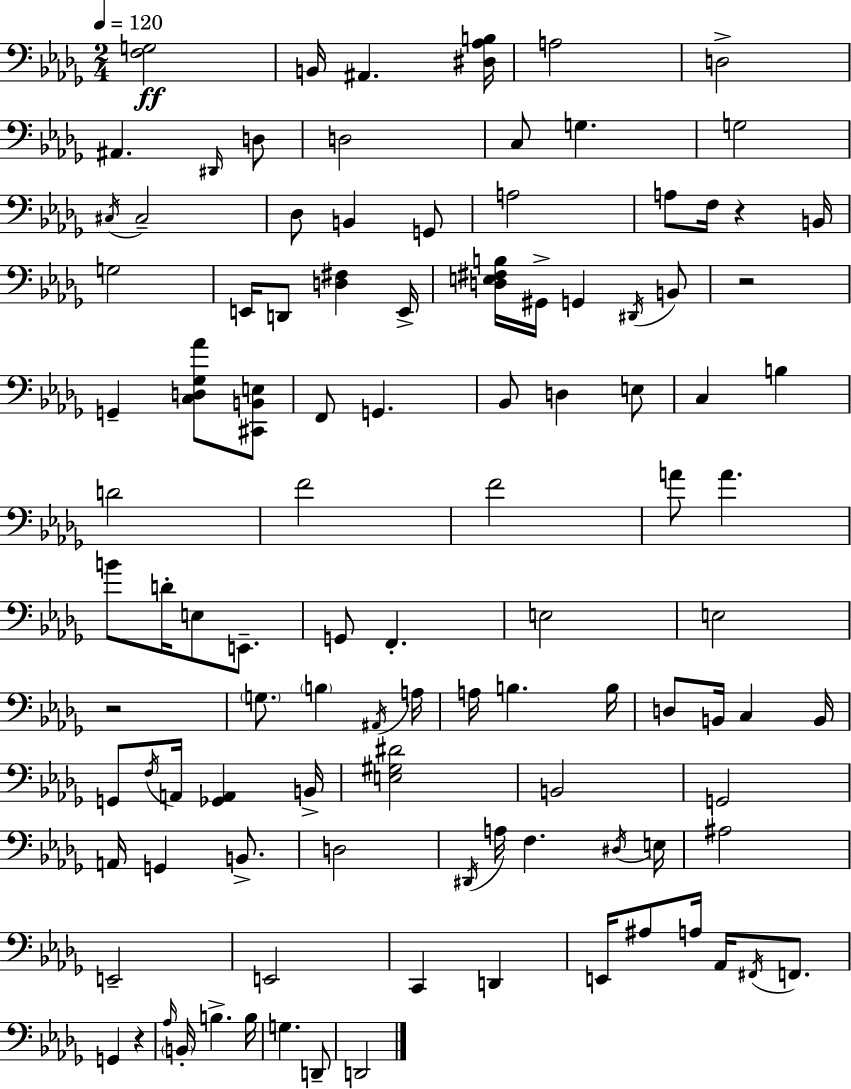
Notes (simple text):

[F3,G3]/h B2/s A#2/q. [D#3,Ab3,B3]/s A3/h D3/h A#2/q. {D#2/s} D3/e D3/h C3/e G3/q. G3/h {C#3/s} C#3/h Db3/e B2/q G2/e A3/h A3/e F3/s R/q B2/s G3/h E2/s D2/e [D3,F#3]/q E2/s [D3,E3,F#3,B3]/s G#2/s G2/q {D#2/s} B2/e R/h G2/q [C3,D3,Gb3,Ab4]/e [C#2,B2,E3]/e F2/e G2/q. Bb2/e D3/q E3/e C3/q B3/q D4/h F4/h F4/h A4/e A4/q. B4/e D4/s E3/e E2/e. G2/e F2/q. E3/h E3/h R/h G3/e. B3/q {A#2/s} A3/s A3/s B3/q. B3/s D3/e B2/s C3/q B2/s G2/e {F3/s} A2/s [Gb2,A2]/q B2/s [E3,G#3,D#4]/h B2/h G2/h A2/s G2/q B2/e. D3/h {D#2/s} A3/s F3/q. {D#3/s} E3/s A#3/h E2/h E2/h C2/q D2/q E2/s A#3/e A3/s Ab2/s {F#2/s} F2/e. G2/q R/q {Ab3/s} B2/s B3/q. B3/s G3/q. D2/e D2/h